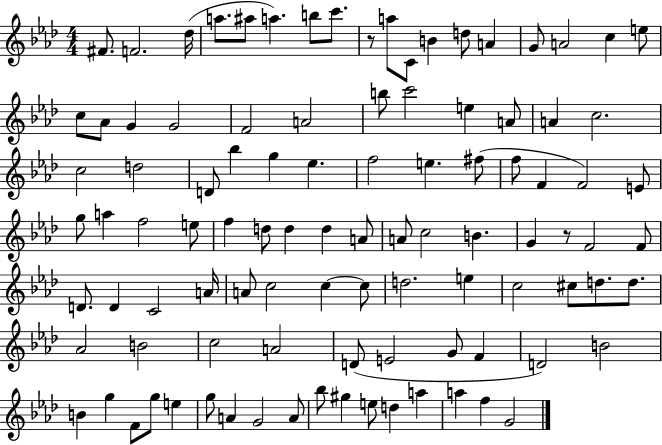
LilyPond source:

{
  \clef treble
  \numericTimeSignature
  \time 4/4
  \key aes \major
  fis'8. f'2. des''16( | a''8. ais''8 a''4.) b''8 c'''8. | r8 a''8 c'8 b'4 d''8 a'4 | g'8 a'2 c''4 e''8 | \break c''8 aes'8 g'4 g'2 | f'2 a'2 | b''8 c'''2 e''4 a'8 | a'4 c''2. | \break c''2 d''2 | d'8 bes''4 g''4 ees''4. | f''2 e''4. fis''8( | f''8 f'4 f'2) e'8 | \break g''8 a''4 f''2 e''8 | f''4 d''8 d''4 d''4 a'8 | a'8 c''2 b'4. | g'4 r8 f'2 f'8 | \break d'8. d'4 c'2 a'16 | a'8 c''2 c''4~ c''8 | d''2. e''4 | c''2 cis''8 d''8. d''8. | \break aes'2 b'2 | c''2 a'2 | d'8( e'2 g'8 f'4 | d'2) b'2 | \break b'4 g''4 f'8 g''8 e''4 | g''8 a'4 g'2 a'8 | bes''8 gis''4 e''8 d''4 a''4 | a''4 f''4 g'2 | \break \bar "|."
}